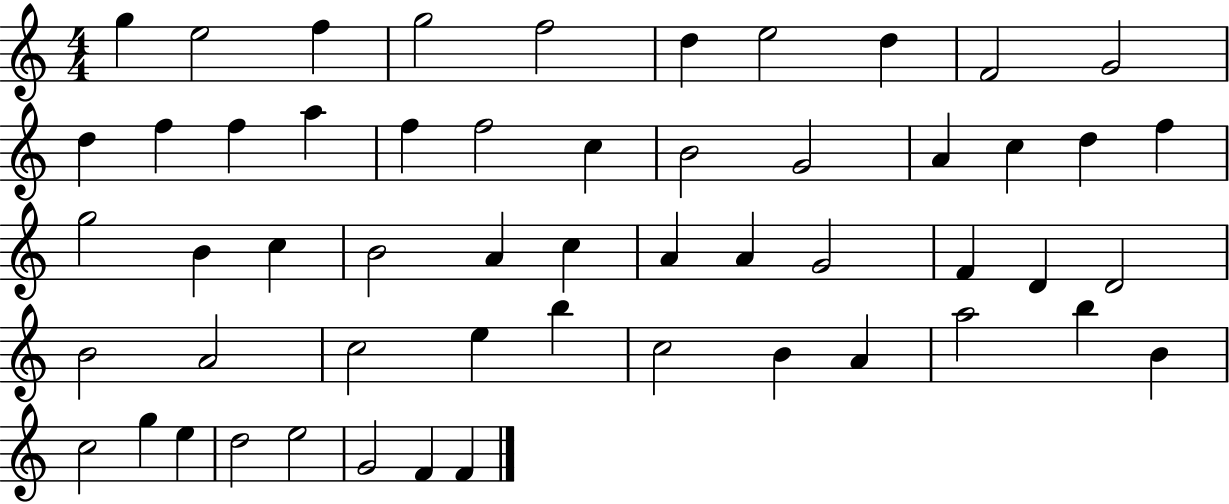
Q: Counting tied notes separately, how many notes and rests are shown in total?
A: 54